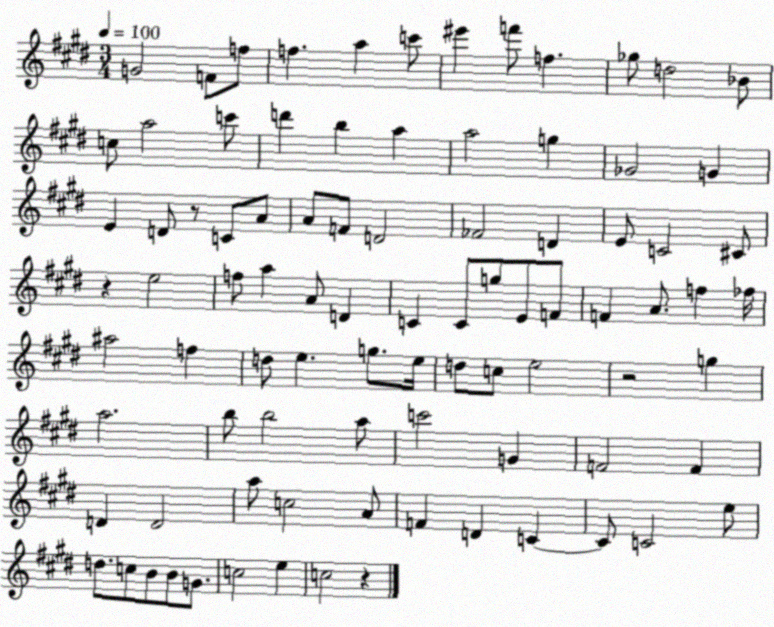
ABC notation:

X:1
T:
M:3/4
L:1/8
Q:1/4=100
K:E
=G4 =F =f | =f3 a2 =c' | ^e'2 =f' =f3 | _g =d4 _B |
=c a4 =c' | =d'2 b2 a2 | a4 =g2 | _G4 =G2 |
E2 =D z =C A | A =F =D4 | _F4 =D2 | E =C4 ^C |
z2 e4 | =f a2 A =D2 | =C2 =C =g E =F | =F2 A3/2 =f2 _f/2 |
^a4 =f2 | =d e3 =g3/2 e/2 | =d =c e4 | z4 =g2 |
a6 | b b4 a | =c'4 =G2 | =F4 =F2 |
=D2 =D4 | a =c4 A | =F2 =D2 =C2- | =C =C4 e |
=d3/2 =c B B =G3/2 | =c4 e2 | =c4 z2 |]